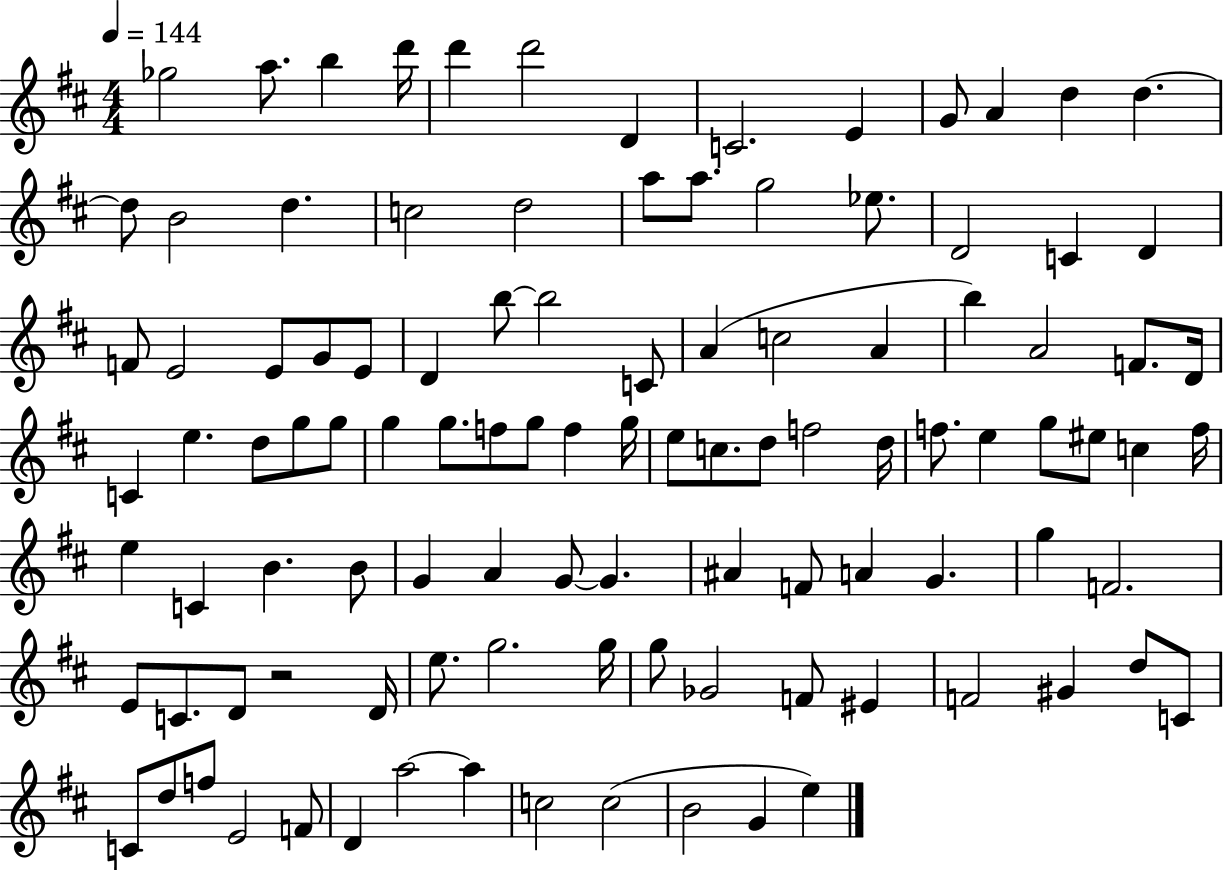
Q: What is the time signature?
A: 4/4